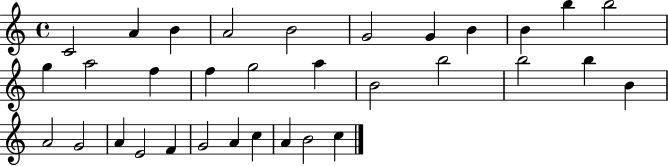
C4/h A4/q B4/q A4/h B4/h G4/h G4/q B4/q B4/q B5/q B5/h G5/q A5/h F5/q F5/q G5/h A5/q B4/h B5/h B5/h B5/q B4/q A4/h G4/h A4/q E4/h F4/q G4/h A4/q C5/q A4/q B4/h C5/q